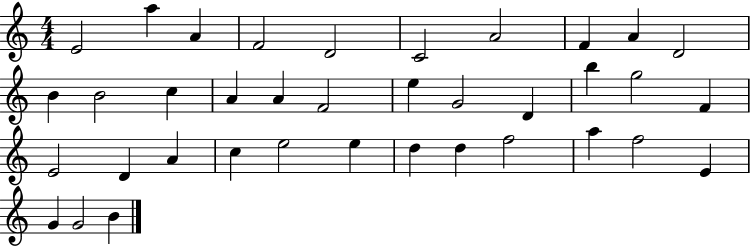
X:1
T:
M:4/4
L:1/8
K:C
E4 a2 A2 | F4 D4 | C4 A4 | F2 A2 D4 |
B2 B4 c2 | A2 A2 F4 | e2 G4 D2 | b2 g4 F2 |
E4 D2 A2 | c2 e4 e2 | d2 d2 f4 | a2 f4 E2 |
G2 G4 B2 |]